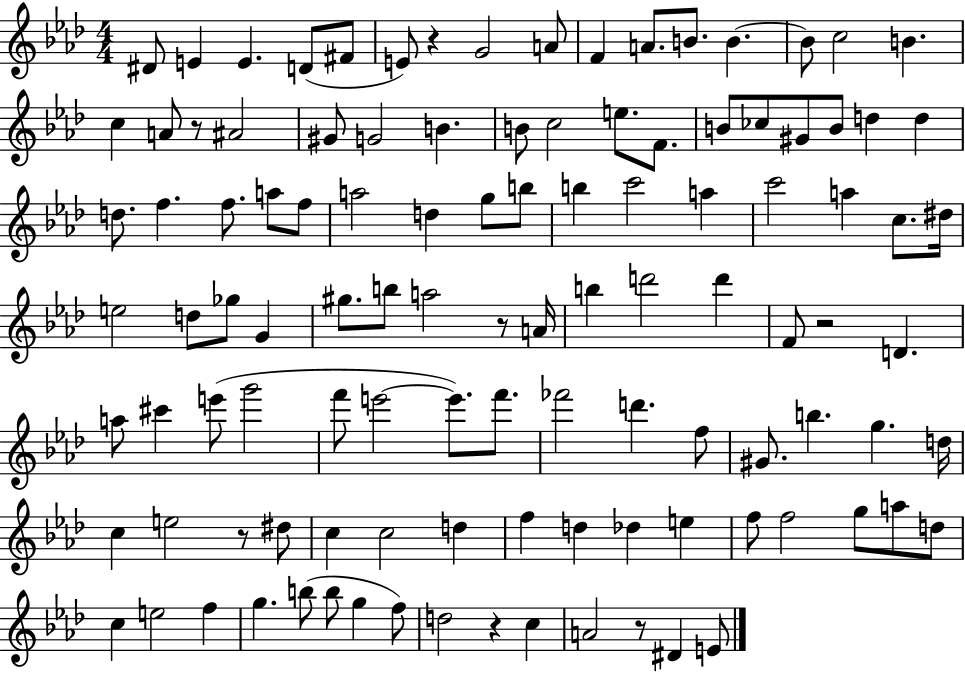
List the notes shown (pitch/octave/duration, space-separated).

D#4/e E4/q E4/q. D4/e F#4/e E4/e R/q G4/h A4/e F4/q A4/e. B4/e. B4/q. B4/e C5/h B4/q. C5/q A4/e R/e A#4/h G#4/e G4/h B4/q. B4/e C5/h E5/e. F4/e. B4/e Cb5/e G#4/e B4/e D5/q D5/q D5/e. F5/q. F5/e. A5/e F5/e A5/h D5/q G5/e B5/e B5/q C6/h A5/q C6/h A5/q C5/e. D#5/s E5/h D5/e Gb5/e G4/q G#5/e. B5/e A5/h R/e A4/s B5/q D6/h D6/q F4/e R/h D4/q. A5/e C#6/q E6/e G6/h F6/e E6/h E6/e. F6/e. Fb6/h D6/q. F5/e G#4/e. B5/q. G5/q. D5/s C5/q E5/h R/e D#5/e C5/q C5/h D5/q F5/q D5/q Db5/q E5/q F5/e F5/h G5/e A5/e D5/e C5/q E5/h F5/q G5/q. B5/e B5/e G5/q F5/e D5/h R/q C5/q A4/h R/e D#4/q E4/e